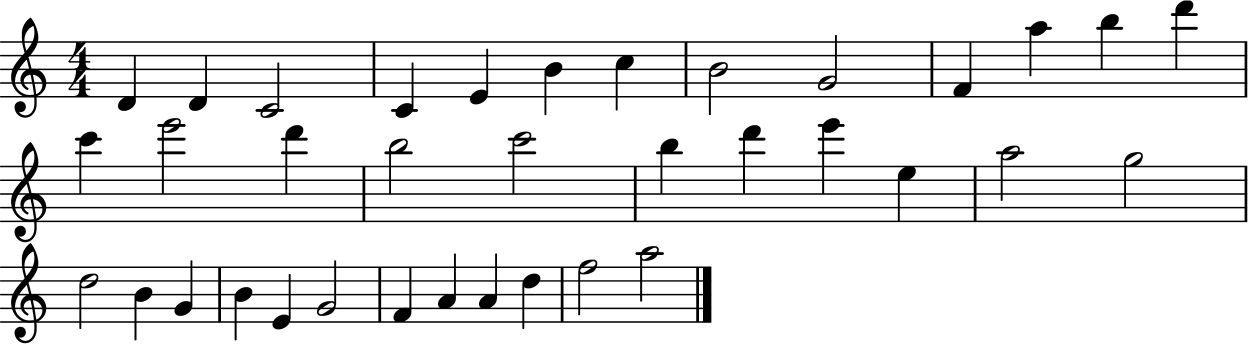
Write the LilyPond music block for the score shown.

{
  \clef treble
  \numericTimeSignature
  \time 4/4
  \key c \major
  d'4 d'4 c'2 | c'4 e'4 b'4 c''4 | b'2 g'2 | f'4 a''4 b''4 d'''4 | \break c'''4 e'''2 d'''4 | b''2 c'''2 | b''4 d'''4 e'''4 e''4 | a''2 g''2 | \break d''2 b'4 g'4 | b'4 e'4 g'2 | f'4 a'4 a'4 d''4 | f''2 a''2 | \break \bar "|."
}